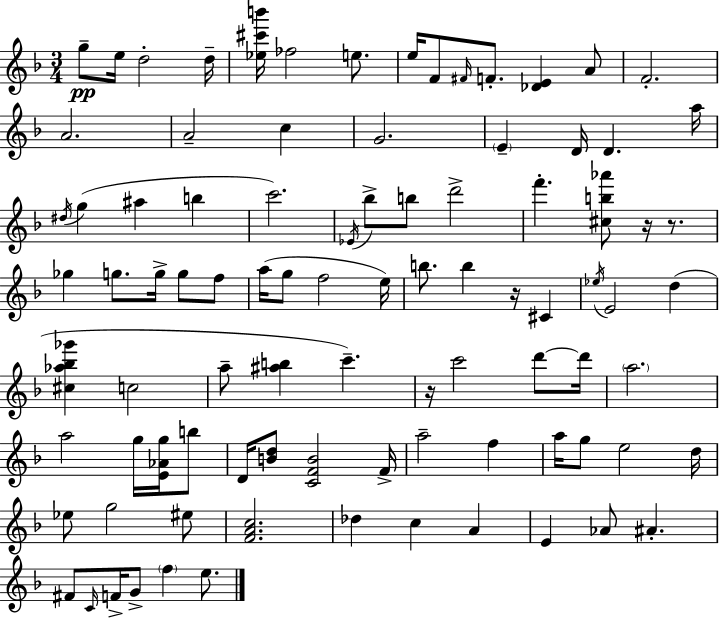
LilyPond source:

{
  \clef treble
  \numericTimeSignature
  \time 3/4
  \key d \minor
  g''8--\pp e''16 d''2-. d''16-- | <ees'' cis''' b'''>16 fes''2 e''8. | e''16 f'8 \grace { fis'16 } f'8.-. <des' e'>4 a'8 | f'2.-. | \break a'2. | a'2-- c''4 | g'2. | \parenthesize e'4-- d'16 d'4. a''16 | \break \acciaccatura { dis''16 } g''4( ais''4 b''4 | c'''2.) | \acciaccatura { ees'16 } bes''8-> b''8 d'''2-> | f'''4.-. <cis'' b'' aes'''>8 r16 r8. | \break ges''4 g''8. g''16-> g''8 f''8 | a''16( g''8 f''2 e''16) | b''8. b''4 r16 cis'4 | \acciaccatura { ees''16 } e'2 d''4( | \break <cis'' aes'' bes'' ges'''>4 c''2 | a''8-- <ais'' b''>4 c'''4.--) | r16 c'''2 d'''8~ d'''16 | \parenthesize a''2. | \break a''2 g''16 <e' aes' g''>16 b''8 | d'16 <b' d''>8 <c' f' b'>2 f'16-> | a''2-- f''4 | a''16 g''8 e''2 d''16 | \break ees''8 g''2 eis''8 | <f' a' c''>2. | des''4 c''4 a'4 | e'4 aes'8 ais'4.-. | \break fis'8 \grace { c'16 } f'16-> g'8-> \parenthesize f''4 e''8. | \bar "|."
}